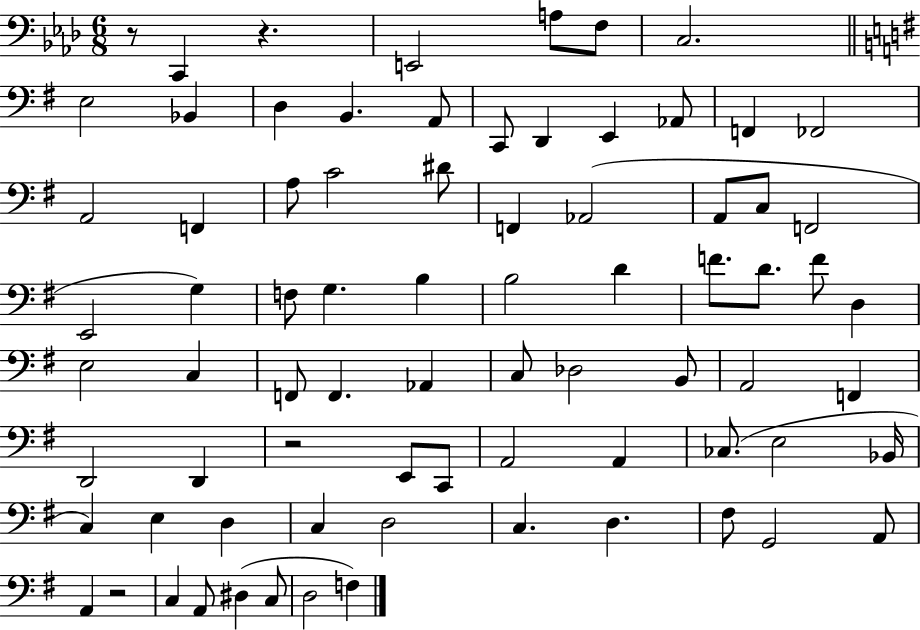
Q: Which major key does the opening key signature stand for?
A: Ab major